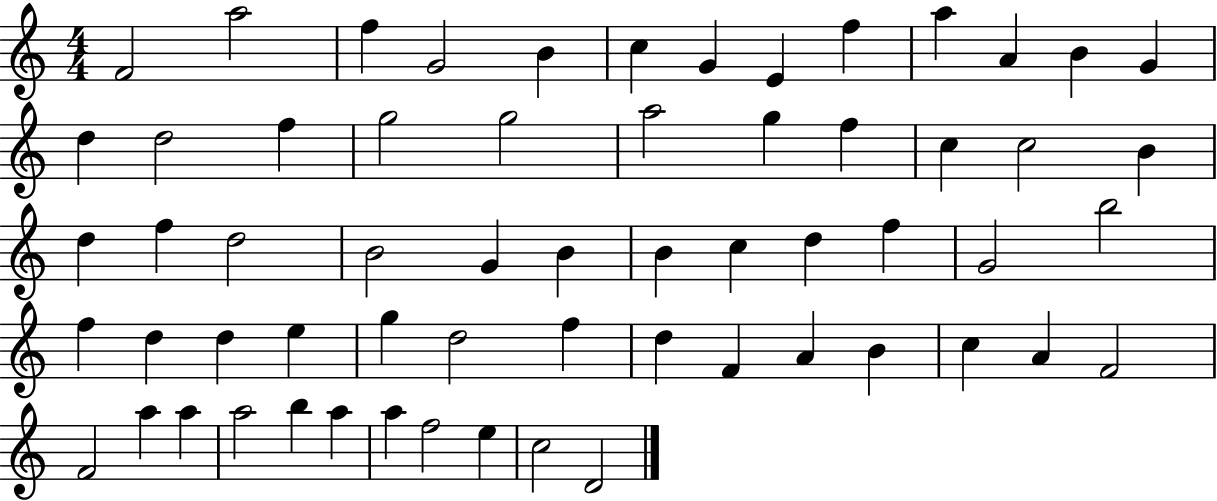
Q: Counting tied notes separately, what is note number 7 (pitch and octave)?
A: G4